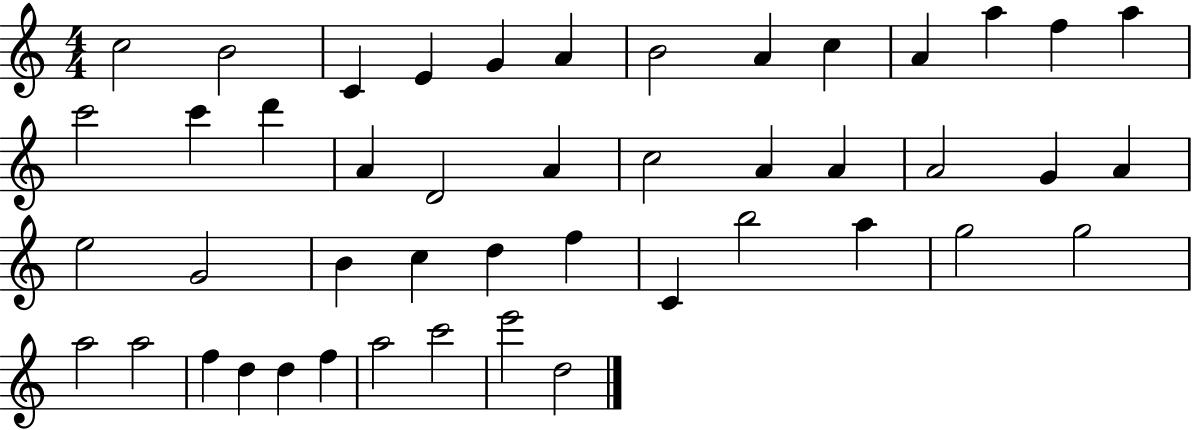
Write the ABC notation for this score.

X:1
T:
M:4/4
L:1/8
K:C
c4 B4 | C2 E2 G2 A2 | B4 A2 c2 | A2 a2 f2 a2 |
c'4 c'2 d'2 | A2 D4 A2 | c4 A2 A2 | A4 G2 A2 |
e4 G4 | B2 c2 d2 f2 | C2 b4 a2 | g4 g4 |
a4 a4 | f2 d2 d2 f2 | a4 c'4 | e'4 d4 |]